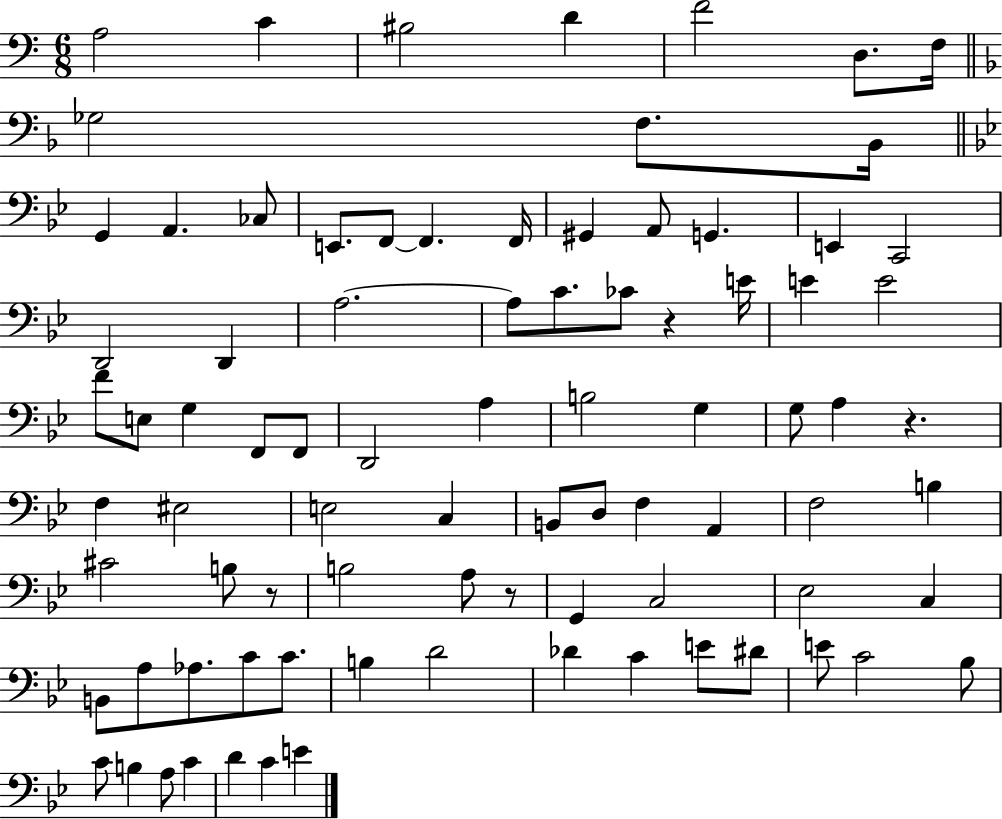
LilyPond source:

{
  \clef bass
  \numericTimeSignature
  \time 6/8
  \key c \major
  a2 c'4 | bis2 d'4 | f'2 d8. f16 | \bar "||" \break \key f \major ges2 f8. bes,16 | \bar "||" \break \key bes \major g,4 a,4. ces8 | e,8. f,8~ f,4. f,16 | gis,4 a,8 g,4. | e,4 c,2 | \break d,2 d,4 | a2.~ | a8 c'8. ces'8 r4 e'16 | e'4 e'2 | \break f'8 e8 g4 f,8 f,8 | d,2 a4 | b2 g4 | g8 a4 r4. | \break f4 eis2 | e2 c4 | b,8 d8 f4 a,4 | f2 b4 | \break cis'2 b8 r8 | b2 a8 r8 | g,4 c2 | ees2 c4 | \break b,8 a8 aes8. c'8 c'8. | b4 d'2 | des'4 c'4 e'8 dis'8 | e'8 c'2 bes8 | \break c'8 b4 a8 c'4 | d'4 c'4 e'4 | \bar "|."
}